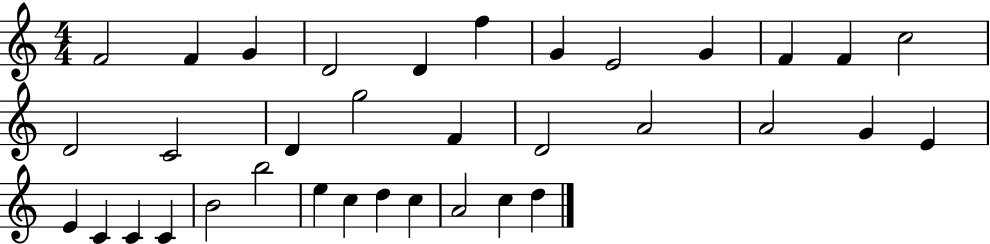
{
  \clef treble
  \numericTimeSignature
  \time 4/4
  \key c \major
  f'2 f'4 g'4 | d'2 d'4 f''4 | g'4 e'2 g'4 | f'4 f'4 c''2 | \break d'2 c'2 | d'4 g''2 f'4 | d'2 a'2 | a'2 g'4 e'4 | \break e'4 c'4 c'4 c'4 | b'2 b''2 | e''4 c''4 d''4 c''4 | a'2 c''4 d''4 | \break \bar "|."
}